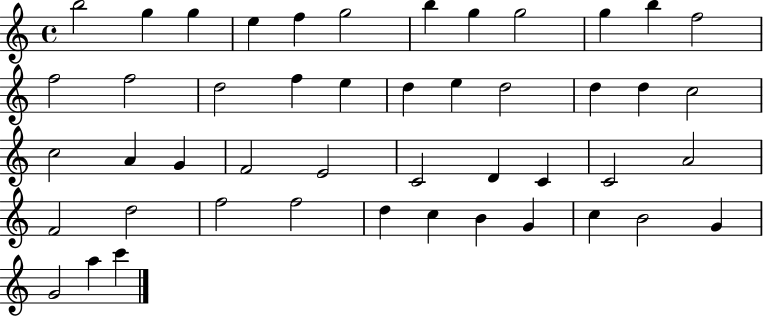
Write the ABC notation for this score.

X:1
T:
M:C
L:1/8
K:C
b4 g2 g2 | e2 f2 g4 | b2 g2 g4 | g2 b2 f4 |
f4 f4 | d4 f2 e2 | d2 e2 d4 | d2 d2 c4 |
c4 A2 G2 | F4 E4 | C4 D2 C2 | C4 A4 |
F4 d4 | f4 f4 | d2 c2 B2 G2 | c2 B4 G2 |
G4 a2 c'2 |]